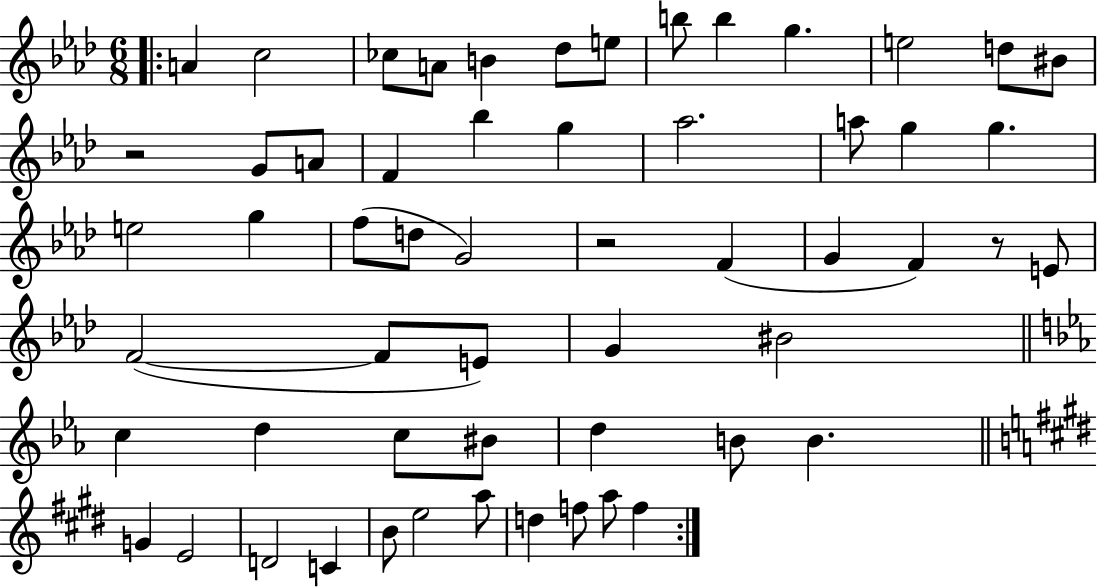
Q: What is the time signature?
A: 6/8